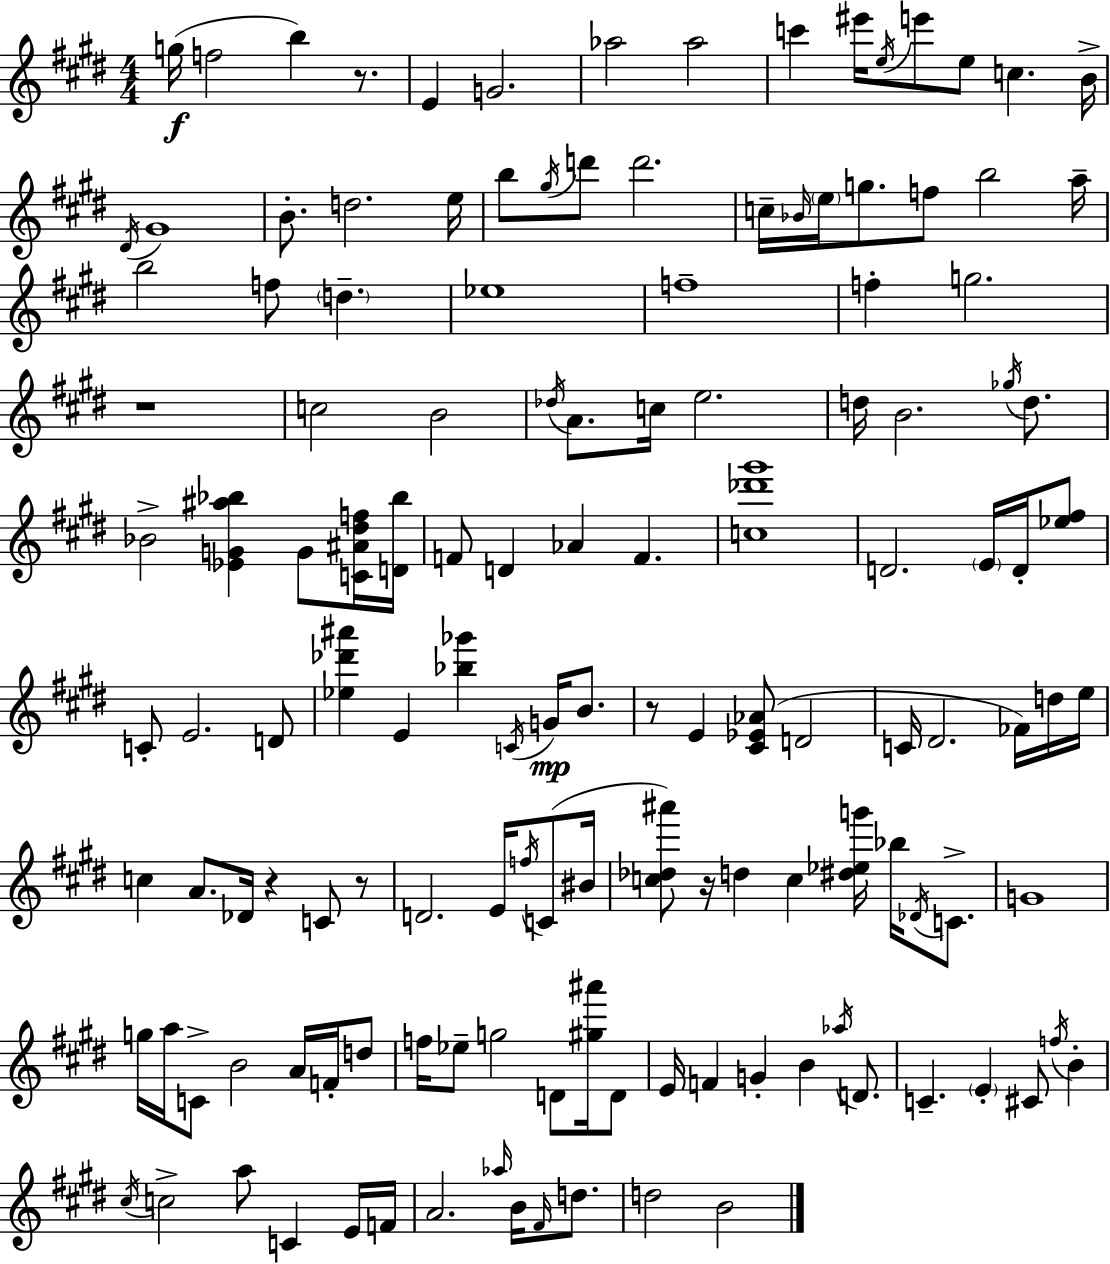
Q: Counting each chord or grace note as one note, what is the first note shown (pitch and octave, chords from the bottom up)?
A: G5